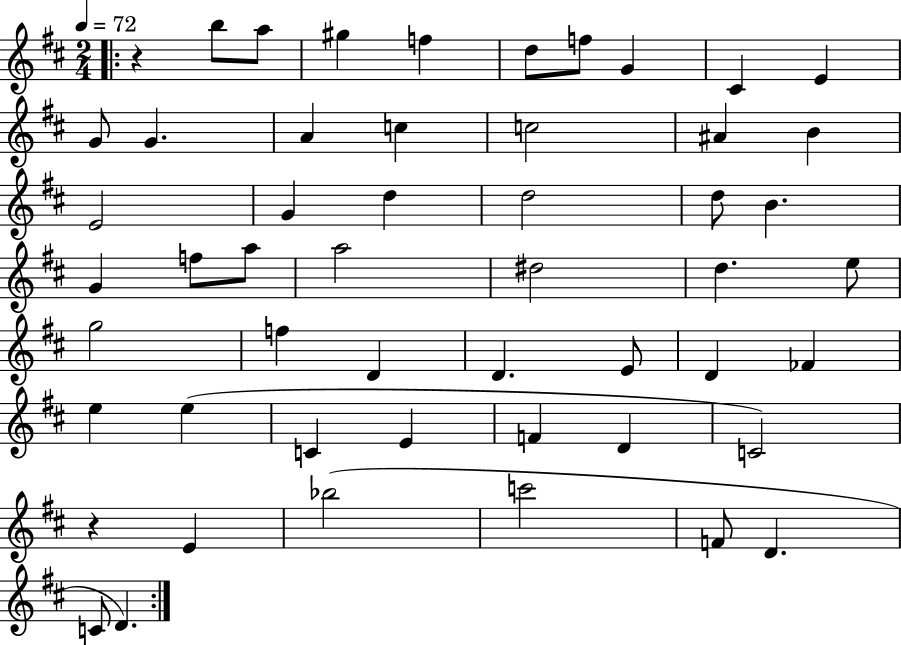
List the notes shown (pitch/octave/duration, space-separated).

R/q B5/e A5/e G#5/q F5/q D5/e F5/e G4/q C#4/q E4/q G4/e G4/q. A4/q C5/q C5/h A#4/q B4/q E4/h G4/q D5/q D5/h D5/e B4/q. G4/q F5/e A5/e A5/h D#5/h D5/q. E5/e G5/h F5/q D4/q D4/q. E4/e D4/q Fb4/q E5/q E5/q C4/q E4/q F4/q D4/q C4/h R/q E4/q Bb5/h C6/h F4/e D4/q. C4/e D4/q.